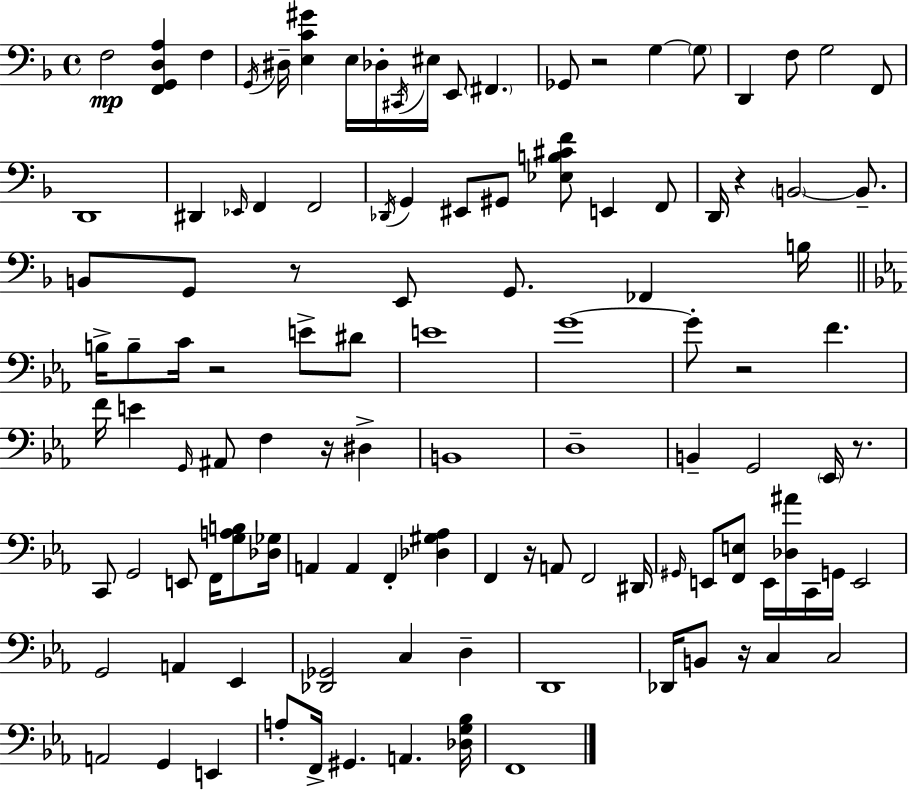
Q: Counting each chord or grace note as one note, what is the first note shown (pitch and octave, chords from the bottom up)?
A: F3